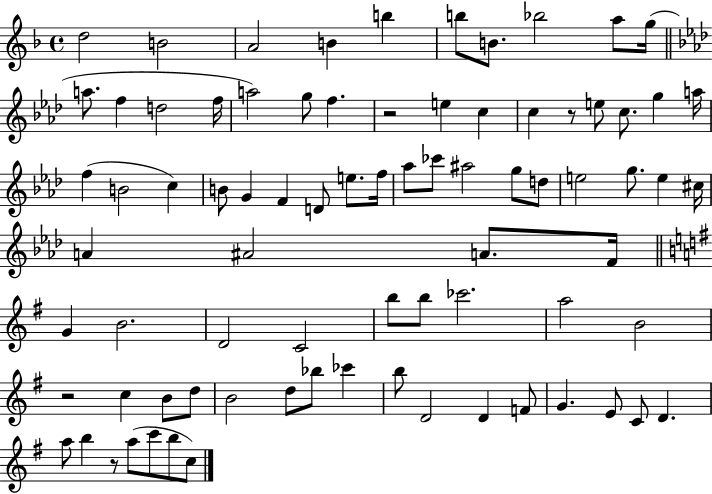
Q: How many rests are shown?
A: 4